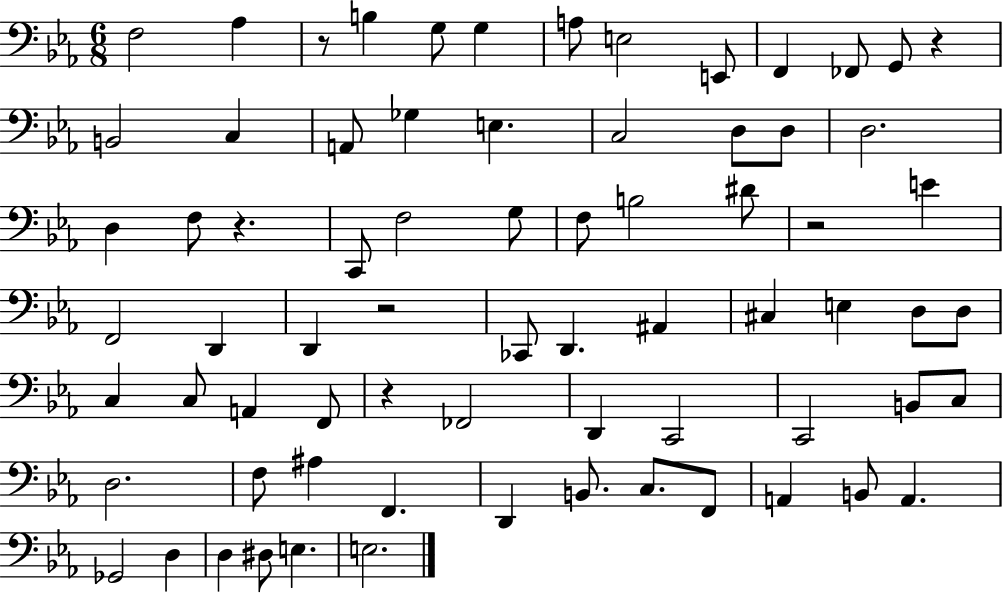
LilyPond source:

{
  \clef bass
  \numericTimeSignature
  \time 6/8
  \key ees \major
  f2 aes4 | r8 b4 g8 g4 | a8 e2 e,8 | f,4 fes,8 g,8 r4 | \break b,2 c4 | a,8 ges4 e4. | c2 d8 d8 | d2. | \break d4 f8 r4. | c,8 f2 g8 | f8 b2 dis'8 | r2 e'4 | \break f,2 d,4 | d,4 r2 | ces,8 d,4. ais,4 | cis4 e4 d8 d8 | \break c4 c8 a,4 f,8 | r4 fes,2 | d,4 c,2 | c,2 b,8 c8 | \break d2. | f8 ais4 f,4. | d,4 b,8. c8. f,8 | a,4 b,8 a,4. | \break ges,2 d4 | d4 dis8 e4. | e2. | \bar "|."
}